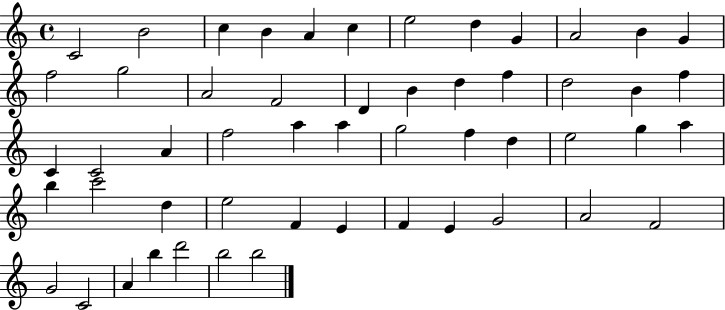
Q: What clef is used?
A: treble